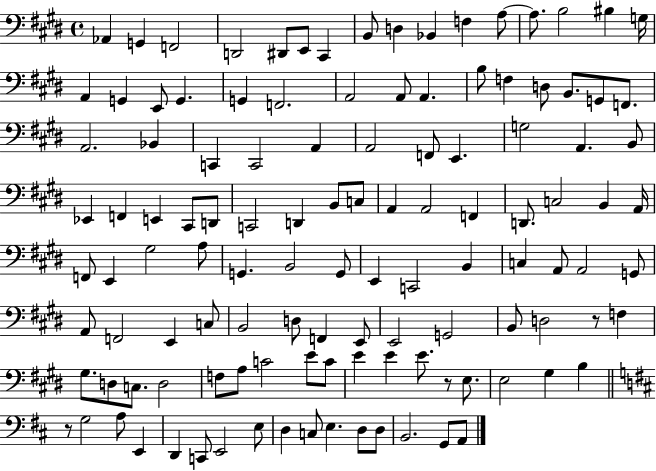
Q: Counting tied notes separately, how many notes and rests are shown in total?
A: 119